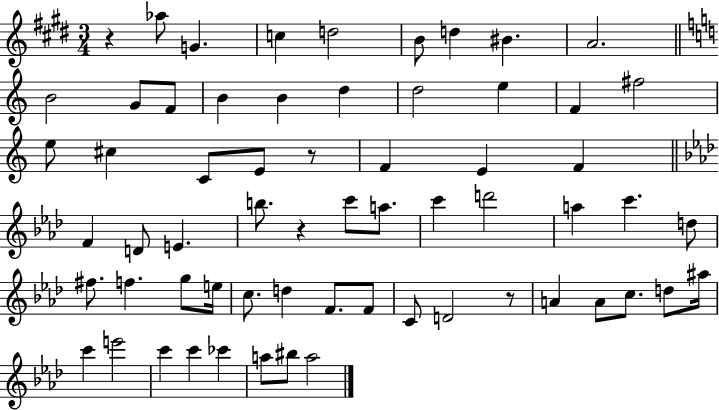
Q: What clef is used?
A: treble